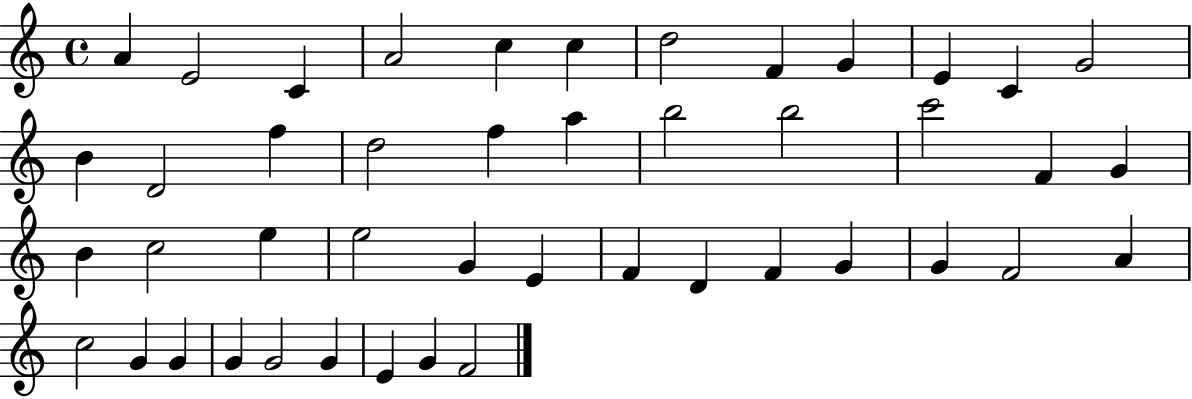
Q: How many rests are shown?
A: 0